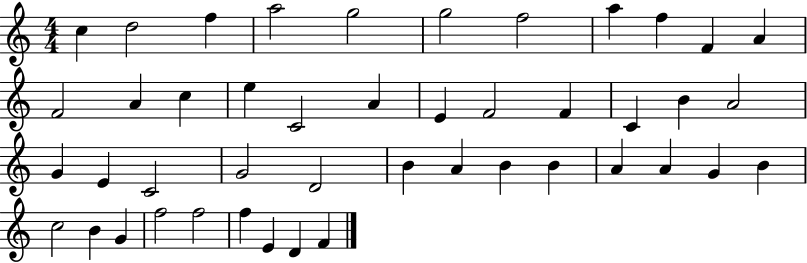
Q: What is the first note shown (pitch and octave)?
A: C5